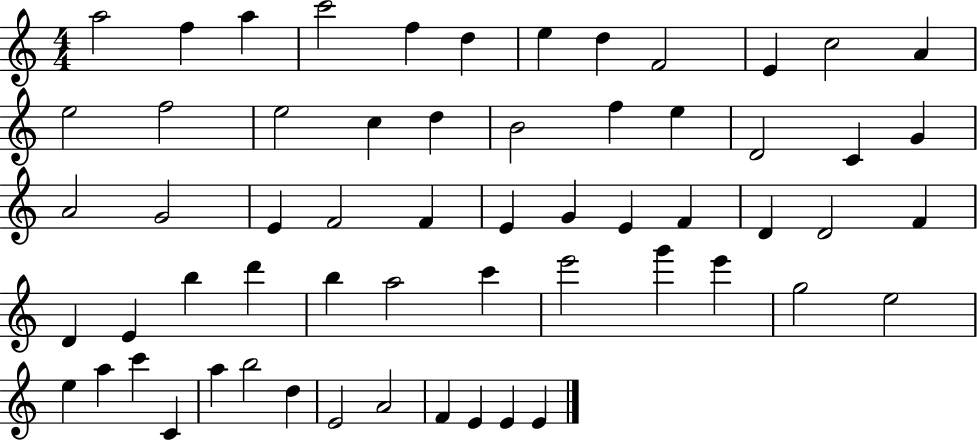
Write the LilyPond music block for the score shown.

{
  \clef treble
  \numericTimeSignature
  \time 4/4
  \key c \major
  a''2 f''4 a''4 | c'''2 f''4 d''4 | e''4 d''4 f'2 | e'4 c''2 a'4 | \break e''2 f''2 | e''2 c''4 d''4 | b'2 f''4 e''4 | d'2 c'4 g'4 | \break a'2 g'2 | e'4 f'2 f'4 | e'4 g'4 e'4 f'4 | d'4 d'2 f'4 | \break d'4 e'4 b''4 d'''4 | b''4 a''2 c'''4 | e'''2 g'''4 e'''4 | g''2 e''2 | \break e''4 a''4 c'''4 c'4 | a''4 b''2 d''4 | e'2 a'2 | f'4 e'4 e'4 e'4 | \break \bar "|."
}